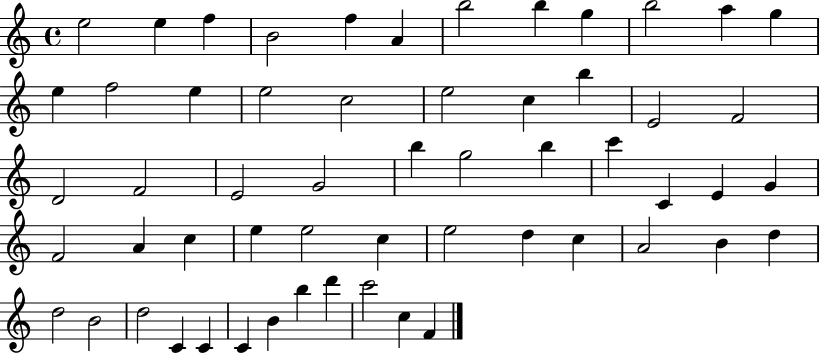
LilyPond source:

{
  \clef treble
  \time 4/4
  \defaultTimeSignature
  \key c \major
  e''2 e''4 f''4 | b'2 f''4 a'4 | b''2 b''4 g''4 | b''2 a''4 g''4 | \break e''4 f''2 e''4 | e''2 c''2 | e''2 c''4 b''4 | e'2 f'2 | \break d'2 f'2 | e'2 g'2 | b''4 g''2 b''4 | c'''4 c'4 e'4 g'4 | \break f'2 a'4 c''4 | e''4 e''2 c''4 | e''2 d''4 c''4 | a'2 b'4 d''4 | \break d''2 b'2 | d''2 c'4 c'4 | c'4 b'4 b''4 d'''4 | c'''2 c''4 f'4 | \break \bar "|."
}